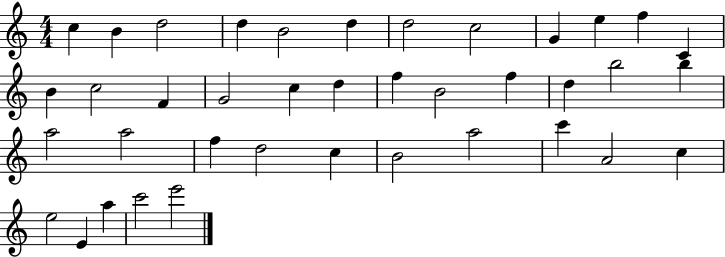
X:1
T:
M:4/4
L:1/8
K:C
c2 B2 d4 | d2 B4 d2 | d4 c4 | G2 e2 f2 C2 |
B2 c4 F2 | G4 c2 d2 | f2 B4 f2 | d2 b4 b2 |
a4 a4 | f2 d4 c2 | B4 a4 | c'2 A4 c2 |
e4 E2 a2 | c'4 e'4 |]